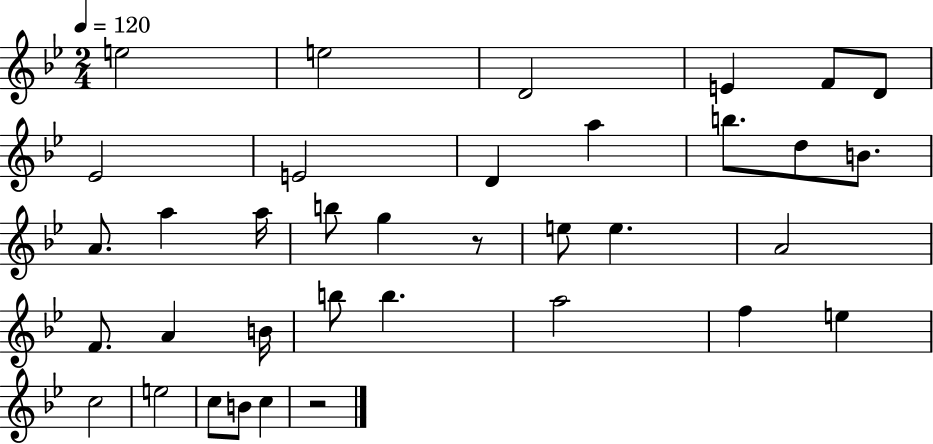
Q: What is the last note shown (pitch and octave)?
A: C5